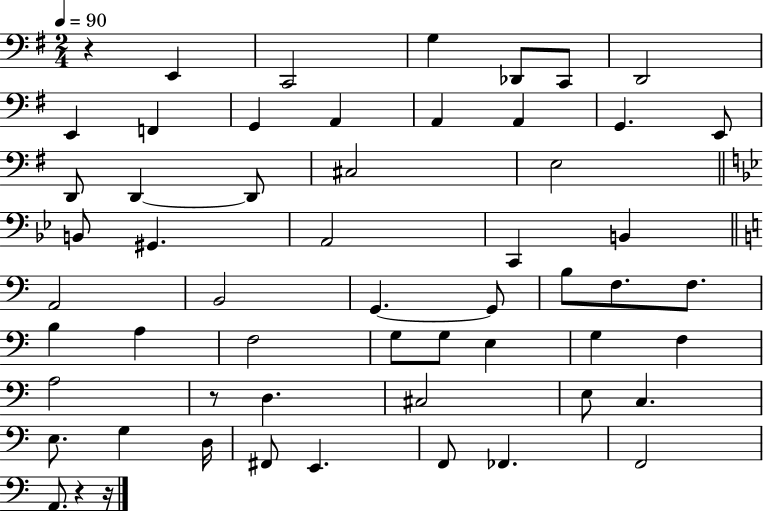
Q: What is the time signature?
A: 2/4